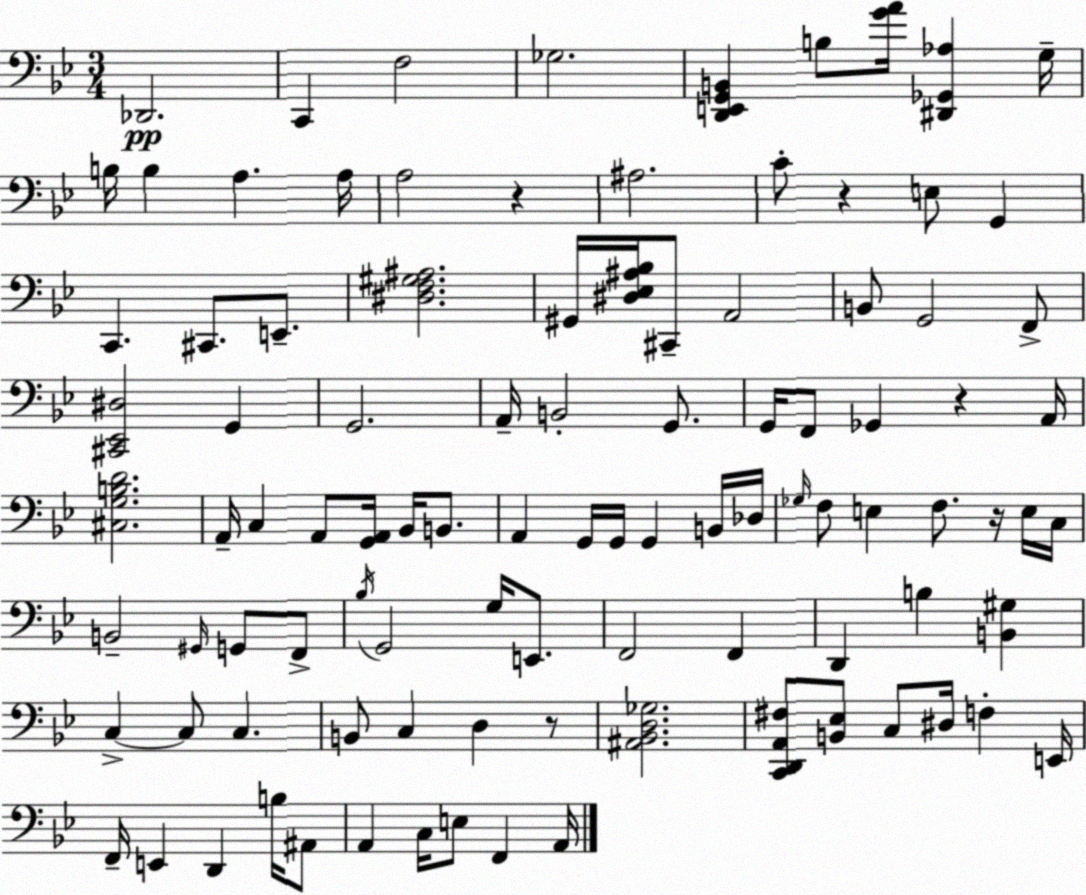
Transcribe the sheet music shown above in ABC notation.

X:1
T:
M:3/4
L:1/8
K:Gm clef=bass
!pp!_D,,6 | C,,2 F,4 | _G,6 | [D,,=E,,G,,=B,,]2 =B, [GA]/2 [^D,,_G,,_A,]2 !tenuto!=G,/2 |
=B,/2 =B,2 A,3 A,/2 | A,4 z2 | ^A,6 | .C z2 =E, G,,2 |
C,,3 ^C,,3/2 !tenuto!=E,,3/2 | [^D,F,^G,^A,]6 | ^G,,/2 [^D,E,^A,B,]/2 !tenuto!^C,, =A,,4 | =B,, G,,4 !accent!F,, |
[^C,,E,,^D,]4 G,,2 | G,,6 | !tenuto!A,,/2 .=B,,4 G,,3/2 | G,,/2 F,, _G,,2 z2 A,,/2 |
[^C,G,=B,D]6 | !tenuto!A,,/2 C,2 A,, [G,,A,,]/2 B,,/2 =B,,3/2 | A,,2 G,,/2 G,,/2 G,,2 =B,,/2 _D,/2 | {_G,/2} F, =E,2 F,3/2 z/2 =E,/2 C,/2 |
!tenuto!=B,,4 {^G,,/2} =G,, !accent!F,, | {/B,/2} G,,4 G,/2 =E,,3/2 | F,,4 F,,2 | D,,2 =B,2 [=B,,^G,]2 |
!accent!C,2- C, C,3 | =B,, C,2 D,2 z | [^A,,B,,D,_G,]6 | [C,,D,,A,,^F,] [=B,,E,] C, ^D,/2 .=F,2 =E,,/2 |
!tenuto!F,,/2 =E,,2 D,,2 =B,/2 ^A,, | A,,2 C,/2 =E, F,,2 A,,/2 |]